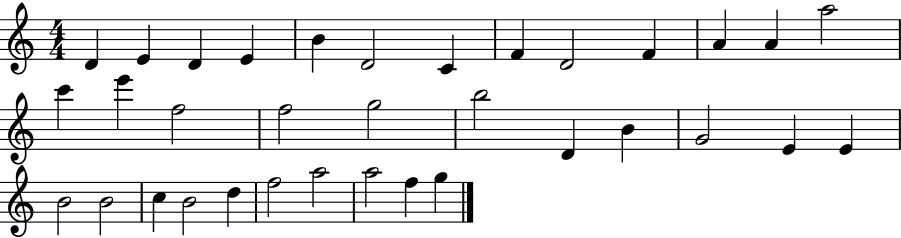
X:1
T:
M:4/4
L:1/8
K:C
D2 E2 D2 E2 | B2 D4 C2 | F2 D4 F2 | A2 A2 a4 |
c'2 e'2 f4 | f4 g4 | b4 D2 B2 | G4 E2 E2 |
B4 B4 | c2 B4 d2 | f4 a4 | a4 f2 g2 |]